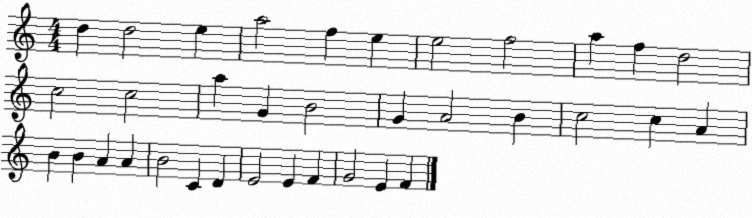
X:1
T:
M:4/4
L:1/8
K:C
d2 d4 e2 | a4 f2 e2 | e4 f4 | a2 f2 d4 |
c4 c4 | a2 G2 B4 | G2 A4 B2 | c4 c2 A2 |
B2 B2 A2 A2 | B4 C2 D2 | E4 E2 F2 | G4 E2 F2 |]